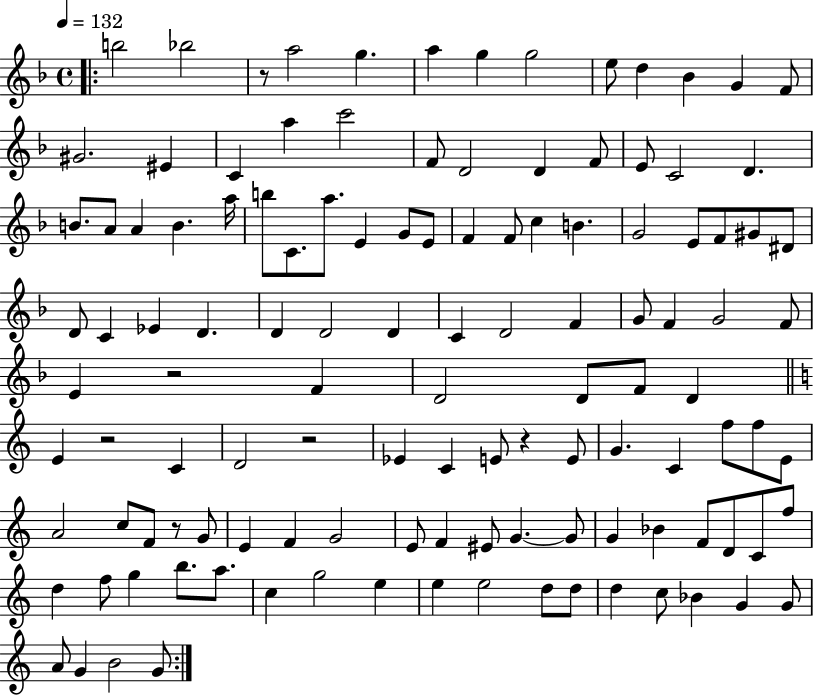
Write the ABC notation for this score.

X:1
T:
M:C
L:1/8
Q:1/4=132
K:F
|: =b4 _b4 | z a4 g3 | a2 g2 g4 | e d2 B2 G2 F |
^G6 ^E2 | C2 a2 c'4 | F D4 D2 F | E C4 D3 |
=B3/2 A A2 =B3 a/2 | =b C3/2 a3/2 E2 G E | F2 F c2 =B3 | G4 E F ^G ^D |
D C2 _E2 D3 | D2 D4 D2 | C2 D4 F2 | G F2 G4 F |
E2 z4 F2 | D4 D F D2 ||
K:C
E2 z4 C2 | D4 z4 | _E2 C2 =E z2 =E | G3 C2 f f E |
A4 c F z G | E2 F2 G4 | E F2 ^E G3- G | G2 _B2 F D C f |
d2 f g2 b3/2 a3/2 | c2 g4 e2 | e2 e4 d d | d2 c _B2 G2 G |
A G2 B4 G :|